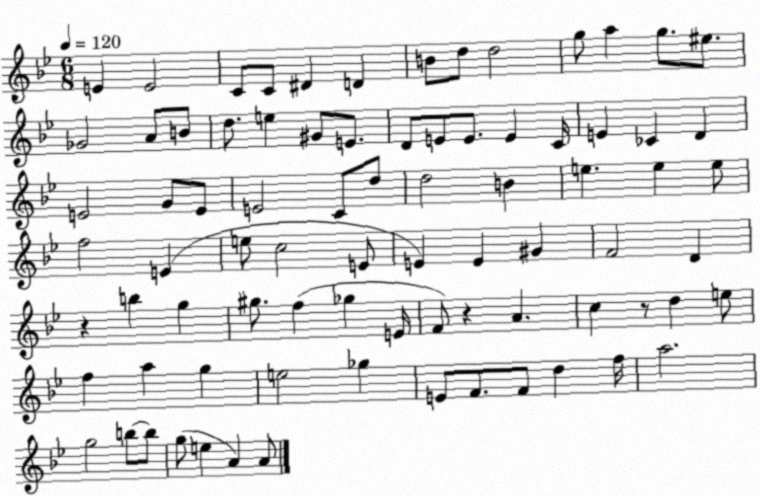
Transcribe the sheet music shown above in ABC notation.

X:1
T:
M:6/8
L:1/8
Q:1/4=120
K:Bb
=E2 =E4 | C C ^D2 =D2 | =B d d4 | g a2 g3/2 ^e3/2 |
_G4 A =B | d3/2 =e2 ^G =E3/2 | D =E =E3/2 =E2 C/2 | =E2 _C2 D2 |
=E4 G =E | =E4 C d | d4 =B2 | =e3 =e2 =e |
f4 (=E2 | =e c4 =E | =E2) =E2 ^G2 | F4 D2 |
z2 =b2 g2 | ^g3/2 (f2 _g2 =E/2 | F) z2 A3 | c2 z d2 =e |
f2 a2 g2 | =e4 _g2 | =E F3/2 F d2 f/2 | a6 |
g4 =b- =b | (g =e2 A2) A |]